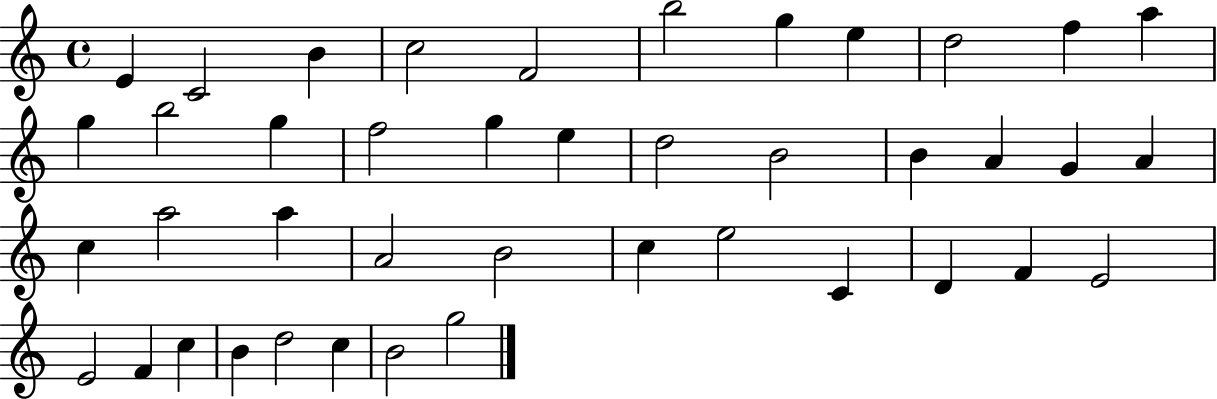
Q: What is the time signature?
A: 4/4